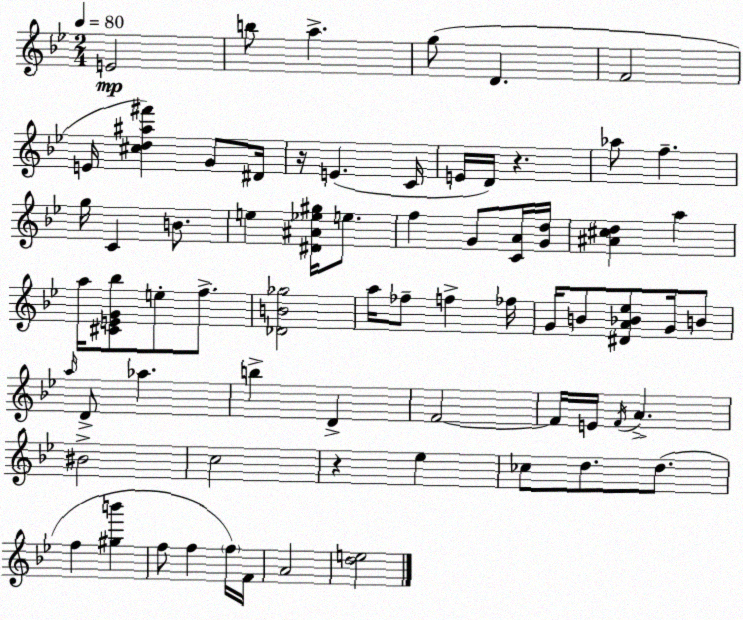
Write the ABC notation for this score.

X:1
T:
M:2/4
L:1/8
Q:1/4=80
K:Bb
!mp!=E4 | =b !accent!a3 | (g D3 | F4 |
=E/2 [^cd^a^f']2) G ^D/2 | z/2 (=E3 C/2 | =E/2 D/2) z3 | _a !tenuto!f3 |
g/2 C2 =B3/2 | =e2 [^D^A_e^g]/2 =e3/2 | f2 G [CA]/2 [Gd]/2 | [^A^cd]2 =a2 |
a/2 [^C=EGb] .=e !accent!f3/2 | [_D=B_g]4 | a/2 !tenuto!_f !accent!=f2 _f/2 | G/2 =B [^DA_Be] G/2 =B |
{a/2} !accent!D _a3 | !accent!=b2 !accent!D2 | F4- | F/2 =E/2 {/F/2} !accent!A3 |
!accent!^B4 | c4 | z2 e2 | _c d3/2 (d3/2 |
f2 [^g=b']2 | f f2 f/2) F/2 | A4 | [d=e]4 |]